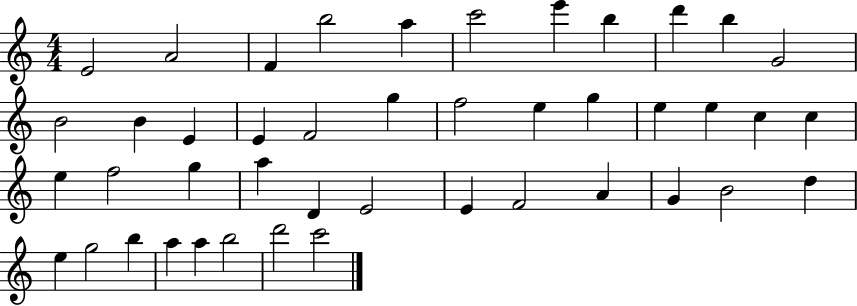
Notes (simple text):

E4/h A4/h F4/q B5/h A5/q C6/h E6/q B5/q D6/q B5/q G4/h B4/h B4/q E4/q E4/q F4/h G5/q F5/h E5/q G5/q E5/q E5/q C5/q C5/q E5/q F5/h G5/q A5/q D4/q E4/h E4/q F4/h A4/q G4/q B4/h D5/q E5/q G5/h B5/q A5/q A5/q B5/h D6/h C6/h